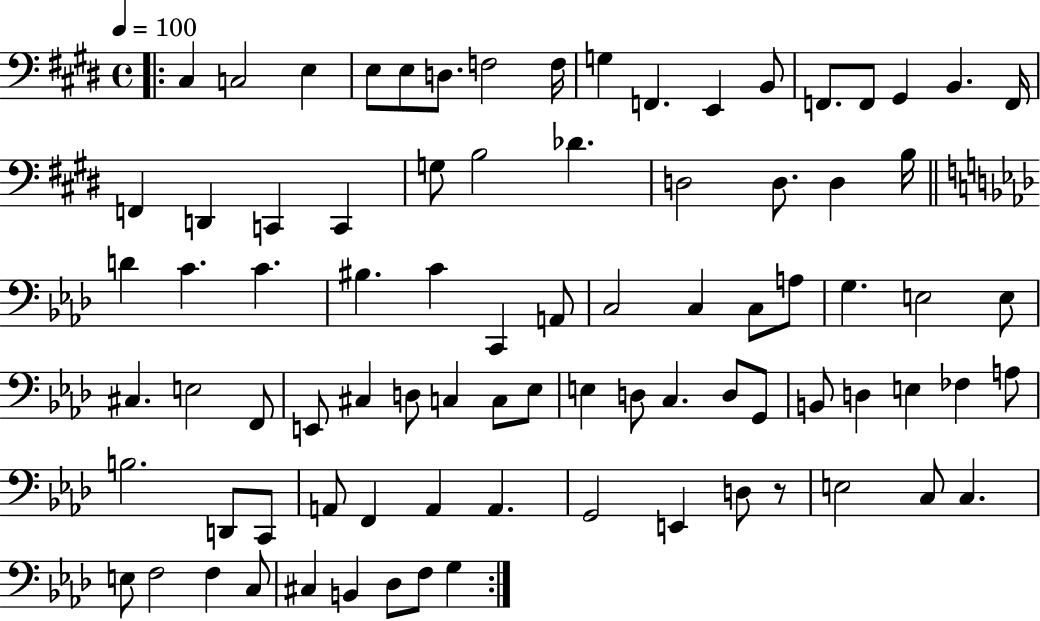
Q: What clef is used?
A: bass